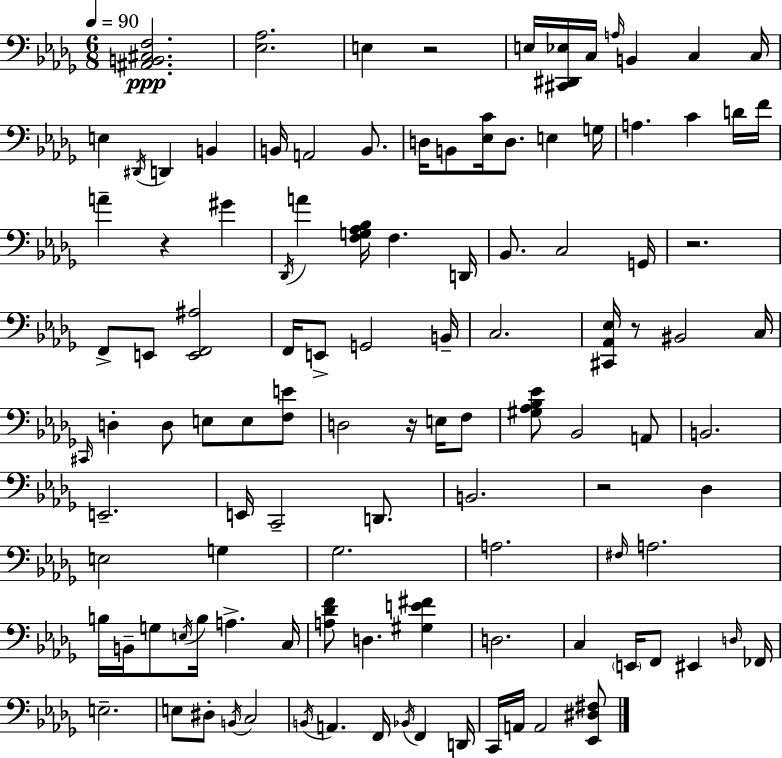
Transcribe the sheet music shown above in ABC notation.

X:1
T:
M:6/8
L:1/8
Q:1/4=90
K:Bbm clef=bass
!ppp![^A,,=B,,^C,F,]6 | [E,A,]6 | =E,2 z4 | =E,/2 [^C,,^D,,_E,]/2 =C,/2 {=A,/2} =B,,2 =C,2 =C,/2 |
=E,2 {/^D,,/2} =D,,2 =B,,2 | =B,,/2 =A,,4 =B,,3/2 | =D,/2 =B,, [E,C]/2 =D,3/2 =E,2 =G,/2 | =A,3 C2 =D/2 F/2 |
!tenuto!=A2 z2 ^G2 | {/D,,/2} =A2 [F,=G,_A,B,]/2 F,3 =D,,/2 | B,,3/2 C,4 =G,,/2 | z6 |
!accent!F,, =E,, [=E,,F,,^A,]4 | F,,/2 !accent!=E,, =G,,4 !tenuto!=B,,/2 | C,6 | [^C,,A,,E,]/2 z ^B,,4 =C,/2 |
{^C,,/2} .=D,2 =D, =E, =E, [F,=E] | =D,4 z/2 =E,/2 F, | [^G,A,B,E] B,,4 =A,, | =B,,6 |
!tenuto!=E,,6 | =E,,/2 !tenuto!C,,4 =D,,3/2 | =B,,6 | z4 D,2 |
=E,4 =G,2 | G,6 | =A,6 | {^F,/2} =A,6 |
=B,/2 !tenuto!=B,,/2 =G, {/=E,/2} =B,/2 !accent!=A,3 C,/2 | [=A,DF] =D,3 [^G,=E^F]2 | =D,6 | C,2 =E,,/2 F,, ^E,,2 {=D,/2} _F,,/2 |
!tenuto!=E,6 | =E, .^D, {/=B,,/2} C,4 | {/=B,,/2} =A,,3 F,,/2 {/_B,,/2} F,,2 =D,,/2 | C,,/2 =A,,/2 =A,,4 [E,,^D,^F,] |]